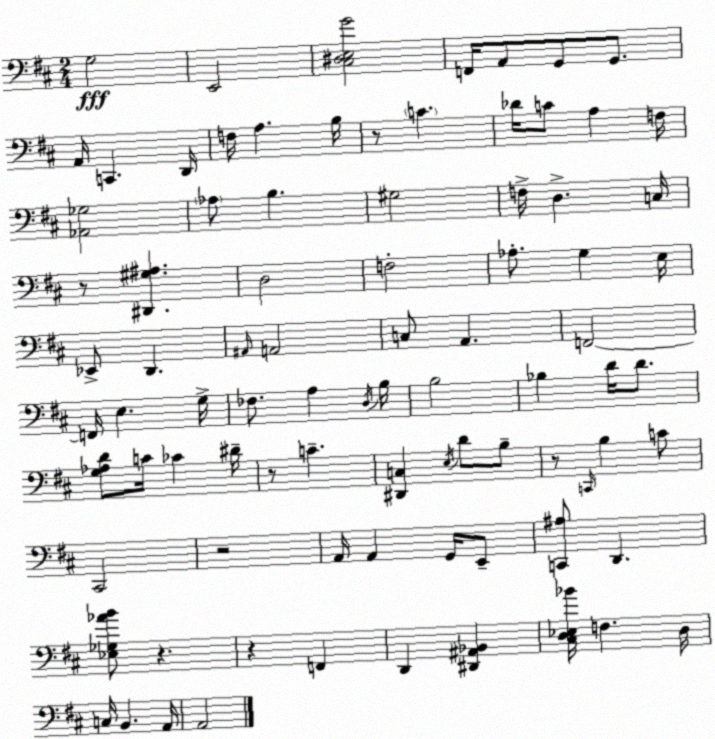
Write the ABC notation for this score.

X:1
T:
M:2/4
L:1/8
K:D clef=bass
!fff!G,4 | E,,4 | [C,^D,E,G]4 | =F,,/2 A,, G,, G,,3/2 |
A,,/2 =C,,3 D,,/2 | =F,/2 A,3 B,/2 | z =C3 | _D/2 =C A,2 =F,/2 |
[_A,,_G,]4 | _A, B,3 | ^G,4 | !accent!=F,/2 !accent!D,3 =C,/2 |
z [^D,,^G,^A,]3 | D,4 | .=F,4 | ._A,3/2 G,2 E,/2 |
!accent!_E,, D,,3 | {^A,,/2} =A,,4 | =C, A,,3 | =F,,4- |
=F,,/2 E,3 !accent!G,/2 | _F,3/2 A,2 {/D,/2} B,/2 | B,4 | _B,2 D/2 D3/2 |
[G,_A,D] =C/2 _C2 !tenuto!^D/2 | z !tenuto!=C3 | [^D,,=C,]2 {/E,/2} =D !tenuto!B, | z {=C,,/2} B,2 =C |
C,,4 | z4 | A,,/2 A,,2 G,,/2 !tenuto!E,, | [=C,,^A,] D,,3 |
[_E,_G,_AB] z3 | z2 =F,,2 | D,,2 [^D,,^A,,_B,,]2 | [C,D,_E,_B]/2 =F,3 D,/2 |
=C,/2 B,,3 A,,/2 | A,,4 |]